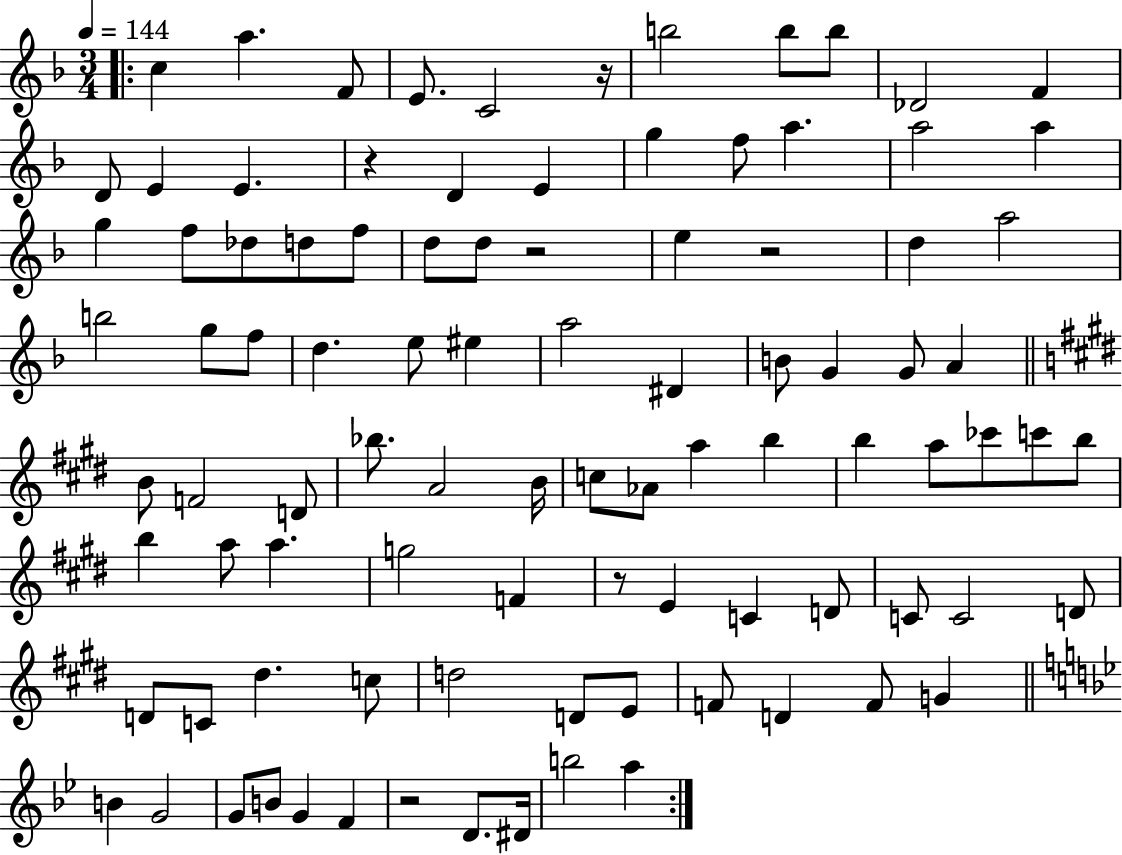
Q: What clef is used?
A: treble